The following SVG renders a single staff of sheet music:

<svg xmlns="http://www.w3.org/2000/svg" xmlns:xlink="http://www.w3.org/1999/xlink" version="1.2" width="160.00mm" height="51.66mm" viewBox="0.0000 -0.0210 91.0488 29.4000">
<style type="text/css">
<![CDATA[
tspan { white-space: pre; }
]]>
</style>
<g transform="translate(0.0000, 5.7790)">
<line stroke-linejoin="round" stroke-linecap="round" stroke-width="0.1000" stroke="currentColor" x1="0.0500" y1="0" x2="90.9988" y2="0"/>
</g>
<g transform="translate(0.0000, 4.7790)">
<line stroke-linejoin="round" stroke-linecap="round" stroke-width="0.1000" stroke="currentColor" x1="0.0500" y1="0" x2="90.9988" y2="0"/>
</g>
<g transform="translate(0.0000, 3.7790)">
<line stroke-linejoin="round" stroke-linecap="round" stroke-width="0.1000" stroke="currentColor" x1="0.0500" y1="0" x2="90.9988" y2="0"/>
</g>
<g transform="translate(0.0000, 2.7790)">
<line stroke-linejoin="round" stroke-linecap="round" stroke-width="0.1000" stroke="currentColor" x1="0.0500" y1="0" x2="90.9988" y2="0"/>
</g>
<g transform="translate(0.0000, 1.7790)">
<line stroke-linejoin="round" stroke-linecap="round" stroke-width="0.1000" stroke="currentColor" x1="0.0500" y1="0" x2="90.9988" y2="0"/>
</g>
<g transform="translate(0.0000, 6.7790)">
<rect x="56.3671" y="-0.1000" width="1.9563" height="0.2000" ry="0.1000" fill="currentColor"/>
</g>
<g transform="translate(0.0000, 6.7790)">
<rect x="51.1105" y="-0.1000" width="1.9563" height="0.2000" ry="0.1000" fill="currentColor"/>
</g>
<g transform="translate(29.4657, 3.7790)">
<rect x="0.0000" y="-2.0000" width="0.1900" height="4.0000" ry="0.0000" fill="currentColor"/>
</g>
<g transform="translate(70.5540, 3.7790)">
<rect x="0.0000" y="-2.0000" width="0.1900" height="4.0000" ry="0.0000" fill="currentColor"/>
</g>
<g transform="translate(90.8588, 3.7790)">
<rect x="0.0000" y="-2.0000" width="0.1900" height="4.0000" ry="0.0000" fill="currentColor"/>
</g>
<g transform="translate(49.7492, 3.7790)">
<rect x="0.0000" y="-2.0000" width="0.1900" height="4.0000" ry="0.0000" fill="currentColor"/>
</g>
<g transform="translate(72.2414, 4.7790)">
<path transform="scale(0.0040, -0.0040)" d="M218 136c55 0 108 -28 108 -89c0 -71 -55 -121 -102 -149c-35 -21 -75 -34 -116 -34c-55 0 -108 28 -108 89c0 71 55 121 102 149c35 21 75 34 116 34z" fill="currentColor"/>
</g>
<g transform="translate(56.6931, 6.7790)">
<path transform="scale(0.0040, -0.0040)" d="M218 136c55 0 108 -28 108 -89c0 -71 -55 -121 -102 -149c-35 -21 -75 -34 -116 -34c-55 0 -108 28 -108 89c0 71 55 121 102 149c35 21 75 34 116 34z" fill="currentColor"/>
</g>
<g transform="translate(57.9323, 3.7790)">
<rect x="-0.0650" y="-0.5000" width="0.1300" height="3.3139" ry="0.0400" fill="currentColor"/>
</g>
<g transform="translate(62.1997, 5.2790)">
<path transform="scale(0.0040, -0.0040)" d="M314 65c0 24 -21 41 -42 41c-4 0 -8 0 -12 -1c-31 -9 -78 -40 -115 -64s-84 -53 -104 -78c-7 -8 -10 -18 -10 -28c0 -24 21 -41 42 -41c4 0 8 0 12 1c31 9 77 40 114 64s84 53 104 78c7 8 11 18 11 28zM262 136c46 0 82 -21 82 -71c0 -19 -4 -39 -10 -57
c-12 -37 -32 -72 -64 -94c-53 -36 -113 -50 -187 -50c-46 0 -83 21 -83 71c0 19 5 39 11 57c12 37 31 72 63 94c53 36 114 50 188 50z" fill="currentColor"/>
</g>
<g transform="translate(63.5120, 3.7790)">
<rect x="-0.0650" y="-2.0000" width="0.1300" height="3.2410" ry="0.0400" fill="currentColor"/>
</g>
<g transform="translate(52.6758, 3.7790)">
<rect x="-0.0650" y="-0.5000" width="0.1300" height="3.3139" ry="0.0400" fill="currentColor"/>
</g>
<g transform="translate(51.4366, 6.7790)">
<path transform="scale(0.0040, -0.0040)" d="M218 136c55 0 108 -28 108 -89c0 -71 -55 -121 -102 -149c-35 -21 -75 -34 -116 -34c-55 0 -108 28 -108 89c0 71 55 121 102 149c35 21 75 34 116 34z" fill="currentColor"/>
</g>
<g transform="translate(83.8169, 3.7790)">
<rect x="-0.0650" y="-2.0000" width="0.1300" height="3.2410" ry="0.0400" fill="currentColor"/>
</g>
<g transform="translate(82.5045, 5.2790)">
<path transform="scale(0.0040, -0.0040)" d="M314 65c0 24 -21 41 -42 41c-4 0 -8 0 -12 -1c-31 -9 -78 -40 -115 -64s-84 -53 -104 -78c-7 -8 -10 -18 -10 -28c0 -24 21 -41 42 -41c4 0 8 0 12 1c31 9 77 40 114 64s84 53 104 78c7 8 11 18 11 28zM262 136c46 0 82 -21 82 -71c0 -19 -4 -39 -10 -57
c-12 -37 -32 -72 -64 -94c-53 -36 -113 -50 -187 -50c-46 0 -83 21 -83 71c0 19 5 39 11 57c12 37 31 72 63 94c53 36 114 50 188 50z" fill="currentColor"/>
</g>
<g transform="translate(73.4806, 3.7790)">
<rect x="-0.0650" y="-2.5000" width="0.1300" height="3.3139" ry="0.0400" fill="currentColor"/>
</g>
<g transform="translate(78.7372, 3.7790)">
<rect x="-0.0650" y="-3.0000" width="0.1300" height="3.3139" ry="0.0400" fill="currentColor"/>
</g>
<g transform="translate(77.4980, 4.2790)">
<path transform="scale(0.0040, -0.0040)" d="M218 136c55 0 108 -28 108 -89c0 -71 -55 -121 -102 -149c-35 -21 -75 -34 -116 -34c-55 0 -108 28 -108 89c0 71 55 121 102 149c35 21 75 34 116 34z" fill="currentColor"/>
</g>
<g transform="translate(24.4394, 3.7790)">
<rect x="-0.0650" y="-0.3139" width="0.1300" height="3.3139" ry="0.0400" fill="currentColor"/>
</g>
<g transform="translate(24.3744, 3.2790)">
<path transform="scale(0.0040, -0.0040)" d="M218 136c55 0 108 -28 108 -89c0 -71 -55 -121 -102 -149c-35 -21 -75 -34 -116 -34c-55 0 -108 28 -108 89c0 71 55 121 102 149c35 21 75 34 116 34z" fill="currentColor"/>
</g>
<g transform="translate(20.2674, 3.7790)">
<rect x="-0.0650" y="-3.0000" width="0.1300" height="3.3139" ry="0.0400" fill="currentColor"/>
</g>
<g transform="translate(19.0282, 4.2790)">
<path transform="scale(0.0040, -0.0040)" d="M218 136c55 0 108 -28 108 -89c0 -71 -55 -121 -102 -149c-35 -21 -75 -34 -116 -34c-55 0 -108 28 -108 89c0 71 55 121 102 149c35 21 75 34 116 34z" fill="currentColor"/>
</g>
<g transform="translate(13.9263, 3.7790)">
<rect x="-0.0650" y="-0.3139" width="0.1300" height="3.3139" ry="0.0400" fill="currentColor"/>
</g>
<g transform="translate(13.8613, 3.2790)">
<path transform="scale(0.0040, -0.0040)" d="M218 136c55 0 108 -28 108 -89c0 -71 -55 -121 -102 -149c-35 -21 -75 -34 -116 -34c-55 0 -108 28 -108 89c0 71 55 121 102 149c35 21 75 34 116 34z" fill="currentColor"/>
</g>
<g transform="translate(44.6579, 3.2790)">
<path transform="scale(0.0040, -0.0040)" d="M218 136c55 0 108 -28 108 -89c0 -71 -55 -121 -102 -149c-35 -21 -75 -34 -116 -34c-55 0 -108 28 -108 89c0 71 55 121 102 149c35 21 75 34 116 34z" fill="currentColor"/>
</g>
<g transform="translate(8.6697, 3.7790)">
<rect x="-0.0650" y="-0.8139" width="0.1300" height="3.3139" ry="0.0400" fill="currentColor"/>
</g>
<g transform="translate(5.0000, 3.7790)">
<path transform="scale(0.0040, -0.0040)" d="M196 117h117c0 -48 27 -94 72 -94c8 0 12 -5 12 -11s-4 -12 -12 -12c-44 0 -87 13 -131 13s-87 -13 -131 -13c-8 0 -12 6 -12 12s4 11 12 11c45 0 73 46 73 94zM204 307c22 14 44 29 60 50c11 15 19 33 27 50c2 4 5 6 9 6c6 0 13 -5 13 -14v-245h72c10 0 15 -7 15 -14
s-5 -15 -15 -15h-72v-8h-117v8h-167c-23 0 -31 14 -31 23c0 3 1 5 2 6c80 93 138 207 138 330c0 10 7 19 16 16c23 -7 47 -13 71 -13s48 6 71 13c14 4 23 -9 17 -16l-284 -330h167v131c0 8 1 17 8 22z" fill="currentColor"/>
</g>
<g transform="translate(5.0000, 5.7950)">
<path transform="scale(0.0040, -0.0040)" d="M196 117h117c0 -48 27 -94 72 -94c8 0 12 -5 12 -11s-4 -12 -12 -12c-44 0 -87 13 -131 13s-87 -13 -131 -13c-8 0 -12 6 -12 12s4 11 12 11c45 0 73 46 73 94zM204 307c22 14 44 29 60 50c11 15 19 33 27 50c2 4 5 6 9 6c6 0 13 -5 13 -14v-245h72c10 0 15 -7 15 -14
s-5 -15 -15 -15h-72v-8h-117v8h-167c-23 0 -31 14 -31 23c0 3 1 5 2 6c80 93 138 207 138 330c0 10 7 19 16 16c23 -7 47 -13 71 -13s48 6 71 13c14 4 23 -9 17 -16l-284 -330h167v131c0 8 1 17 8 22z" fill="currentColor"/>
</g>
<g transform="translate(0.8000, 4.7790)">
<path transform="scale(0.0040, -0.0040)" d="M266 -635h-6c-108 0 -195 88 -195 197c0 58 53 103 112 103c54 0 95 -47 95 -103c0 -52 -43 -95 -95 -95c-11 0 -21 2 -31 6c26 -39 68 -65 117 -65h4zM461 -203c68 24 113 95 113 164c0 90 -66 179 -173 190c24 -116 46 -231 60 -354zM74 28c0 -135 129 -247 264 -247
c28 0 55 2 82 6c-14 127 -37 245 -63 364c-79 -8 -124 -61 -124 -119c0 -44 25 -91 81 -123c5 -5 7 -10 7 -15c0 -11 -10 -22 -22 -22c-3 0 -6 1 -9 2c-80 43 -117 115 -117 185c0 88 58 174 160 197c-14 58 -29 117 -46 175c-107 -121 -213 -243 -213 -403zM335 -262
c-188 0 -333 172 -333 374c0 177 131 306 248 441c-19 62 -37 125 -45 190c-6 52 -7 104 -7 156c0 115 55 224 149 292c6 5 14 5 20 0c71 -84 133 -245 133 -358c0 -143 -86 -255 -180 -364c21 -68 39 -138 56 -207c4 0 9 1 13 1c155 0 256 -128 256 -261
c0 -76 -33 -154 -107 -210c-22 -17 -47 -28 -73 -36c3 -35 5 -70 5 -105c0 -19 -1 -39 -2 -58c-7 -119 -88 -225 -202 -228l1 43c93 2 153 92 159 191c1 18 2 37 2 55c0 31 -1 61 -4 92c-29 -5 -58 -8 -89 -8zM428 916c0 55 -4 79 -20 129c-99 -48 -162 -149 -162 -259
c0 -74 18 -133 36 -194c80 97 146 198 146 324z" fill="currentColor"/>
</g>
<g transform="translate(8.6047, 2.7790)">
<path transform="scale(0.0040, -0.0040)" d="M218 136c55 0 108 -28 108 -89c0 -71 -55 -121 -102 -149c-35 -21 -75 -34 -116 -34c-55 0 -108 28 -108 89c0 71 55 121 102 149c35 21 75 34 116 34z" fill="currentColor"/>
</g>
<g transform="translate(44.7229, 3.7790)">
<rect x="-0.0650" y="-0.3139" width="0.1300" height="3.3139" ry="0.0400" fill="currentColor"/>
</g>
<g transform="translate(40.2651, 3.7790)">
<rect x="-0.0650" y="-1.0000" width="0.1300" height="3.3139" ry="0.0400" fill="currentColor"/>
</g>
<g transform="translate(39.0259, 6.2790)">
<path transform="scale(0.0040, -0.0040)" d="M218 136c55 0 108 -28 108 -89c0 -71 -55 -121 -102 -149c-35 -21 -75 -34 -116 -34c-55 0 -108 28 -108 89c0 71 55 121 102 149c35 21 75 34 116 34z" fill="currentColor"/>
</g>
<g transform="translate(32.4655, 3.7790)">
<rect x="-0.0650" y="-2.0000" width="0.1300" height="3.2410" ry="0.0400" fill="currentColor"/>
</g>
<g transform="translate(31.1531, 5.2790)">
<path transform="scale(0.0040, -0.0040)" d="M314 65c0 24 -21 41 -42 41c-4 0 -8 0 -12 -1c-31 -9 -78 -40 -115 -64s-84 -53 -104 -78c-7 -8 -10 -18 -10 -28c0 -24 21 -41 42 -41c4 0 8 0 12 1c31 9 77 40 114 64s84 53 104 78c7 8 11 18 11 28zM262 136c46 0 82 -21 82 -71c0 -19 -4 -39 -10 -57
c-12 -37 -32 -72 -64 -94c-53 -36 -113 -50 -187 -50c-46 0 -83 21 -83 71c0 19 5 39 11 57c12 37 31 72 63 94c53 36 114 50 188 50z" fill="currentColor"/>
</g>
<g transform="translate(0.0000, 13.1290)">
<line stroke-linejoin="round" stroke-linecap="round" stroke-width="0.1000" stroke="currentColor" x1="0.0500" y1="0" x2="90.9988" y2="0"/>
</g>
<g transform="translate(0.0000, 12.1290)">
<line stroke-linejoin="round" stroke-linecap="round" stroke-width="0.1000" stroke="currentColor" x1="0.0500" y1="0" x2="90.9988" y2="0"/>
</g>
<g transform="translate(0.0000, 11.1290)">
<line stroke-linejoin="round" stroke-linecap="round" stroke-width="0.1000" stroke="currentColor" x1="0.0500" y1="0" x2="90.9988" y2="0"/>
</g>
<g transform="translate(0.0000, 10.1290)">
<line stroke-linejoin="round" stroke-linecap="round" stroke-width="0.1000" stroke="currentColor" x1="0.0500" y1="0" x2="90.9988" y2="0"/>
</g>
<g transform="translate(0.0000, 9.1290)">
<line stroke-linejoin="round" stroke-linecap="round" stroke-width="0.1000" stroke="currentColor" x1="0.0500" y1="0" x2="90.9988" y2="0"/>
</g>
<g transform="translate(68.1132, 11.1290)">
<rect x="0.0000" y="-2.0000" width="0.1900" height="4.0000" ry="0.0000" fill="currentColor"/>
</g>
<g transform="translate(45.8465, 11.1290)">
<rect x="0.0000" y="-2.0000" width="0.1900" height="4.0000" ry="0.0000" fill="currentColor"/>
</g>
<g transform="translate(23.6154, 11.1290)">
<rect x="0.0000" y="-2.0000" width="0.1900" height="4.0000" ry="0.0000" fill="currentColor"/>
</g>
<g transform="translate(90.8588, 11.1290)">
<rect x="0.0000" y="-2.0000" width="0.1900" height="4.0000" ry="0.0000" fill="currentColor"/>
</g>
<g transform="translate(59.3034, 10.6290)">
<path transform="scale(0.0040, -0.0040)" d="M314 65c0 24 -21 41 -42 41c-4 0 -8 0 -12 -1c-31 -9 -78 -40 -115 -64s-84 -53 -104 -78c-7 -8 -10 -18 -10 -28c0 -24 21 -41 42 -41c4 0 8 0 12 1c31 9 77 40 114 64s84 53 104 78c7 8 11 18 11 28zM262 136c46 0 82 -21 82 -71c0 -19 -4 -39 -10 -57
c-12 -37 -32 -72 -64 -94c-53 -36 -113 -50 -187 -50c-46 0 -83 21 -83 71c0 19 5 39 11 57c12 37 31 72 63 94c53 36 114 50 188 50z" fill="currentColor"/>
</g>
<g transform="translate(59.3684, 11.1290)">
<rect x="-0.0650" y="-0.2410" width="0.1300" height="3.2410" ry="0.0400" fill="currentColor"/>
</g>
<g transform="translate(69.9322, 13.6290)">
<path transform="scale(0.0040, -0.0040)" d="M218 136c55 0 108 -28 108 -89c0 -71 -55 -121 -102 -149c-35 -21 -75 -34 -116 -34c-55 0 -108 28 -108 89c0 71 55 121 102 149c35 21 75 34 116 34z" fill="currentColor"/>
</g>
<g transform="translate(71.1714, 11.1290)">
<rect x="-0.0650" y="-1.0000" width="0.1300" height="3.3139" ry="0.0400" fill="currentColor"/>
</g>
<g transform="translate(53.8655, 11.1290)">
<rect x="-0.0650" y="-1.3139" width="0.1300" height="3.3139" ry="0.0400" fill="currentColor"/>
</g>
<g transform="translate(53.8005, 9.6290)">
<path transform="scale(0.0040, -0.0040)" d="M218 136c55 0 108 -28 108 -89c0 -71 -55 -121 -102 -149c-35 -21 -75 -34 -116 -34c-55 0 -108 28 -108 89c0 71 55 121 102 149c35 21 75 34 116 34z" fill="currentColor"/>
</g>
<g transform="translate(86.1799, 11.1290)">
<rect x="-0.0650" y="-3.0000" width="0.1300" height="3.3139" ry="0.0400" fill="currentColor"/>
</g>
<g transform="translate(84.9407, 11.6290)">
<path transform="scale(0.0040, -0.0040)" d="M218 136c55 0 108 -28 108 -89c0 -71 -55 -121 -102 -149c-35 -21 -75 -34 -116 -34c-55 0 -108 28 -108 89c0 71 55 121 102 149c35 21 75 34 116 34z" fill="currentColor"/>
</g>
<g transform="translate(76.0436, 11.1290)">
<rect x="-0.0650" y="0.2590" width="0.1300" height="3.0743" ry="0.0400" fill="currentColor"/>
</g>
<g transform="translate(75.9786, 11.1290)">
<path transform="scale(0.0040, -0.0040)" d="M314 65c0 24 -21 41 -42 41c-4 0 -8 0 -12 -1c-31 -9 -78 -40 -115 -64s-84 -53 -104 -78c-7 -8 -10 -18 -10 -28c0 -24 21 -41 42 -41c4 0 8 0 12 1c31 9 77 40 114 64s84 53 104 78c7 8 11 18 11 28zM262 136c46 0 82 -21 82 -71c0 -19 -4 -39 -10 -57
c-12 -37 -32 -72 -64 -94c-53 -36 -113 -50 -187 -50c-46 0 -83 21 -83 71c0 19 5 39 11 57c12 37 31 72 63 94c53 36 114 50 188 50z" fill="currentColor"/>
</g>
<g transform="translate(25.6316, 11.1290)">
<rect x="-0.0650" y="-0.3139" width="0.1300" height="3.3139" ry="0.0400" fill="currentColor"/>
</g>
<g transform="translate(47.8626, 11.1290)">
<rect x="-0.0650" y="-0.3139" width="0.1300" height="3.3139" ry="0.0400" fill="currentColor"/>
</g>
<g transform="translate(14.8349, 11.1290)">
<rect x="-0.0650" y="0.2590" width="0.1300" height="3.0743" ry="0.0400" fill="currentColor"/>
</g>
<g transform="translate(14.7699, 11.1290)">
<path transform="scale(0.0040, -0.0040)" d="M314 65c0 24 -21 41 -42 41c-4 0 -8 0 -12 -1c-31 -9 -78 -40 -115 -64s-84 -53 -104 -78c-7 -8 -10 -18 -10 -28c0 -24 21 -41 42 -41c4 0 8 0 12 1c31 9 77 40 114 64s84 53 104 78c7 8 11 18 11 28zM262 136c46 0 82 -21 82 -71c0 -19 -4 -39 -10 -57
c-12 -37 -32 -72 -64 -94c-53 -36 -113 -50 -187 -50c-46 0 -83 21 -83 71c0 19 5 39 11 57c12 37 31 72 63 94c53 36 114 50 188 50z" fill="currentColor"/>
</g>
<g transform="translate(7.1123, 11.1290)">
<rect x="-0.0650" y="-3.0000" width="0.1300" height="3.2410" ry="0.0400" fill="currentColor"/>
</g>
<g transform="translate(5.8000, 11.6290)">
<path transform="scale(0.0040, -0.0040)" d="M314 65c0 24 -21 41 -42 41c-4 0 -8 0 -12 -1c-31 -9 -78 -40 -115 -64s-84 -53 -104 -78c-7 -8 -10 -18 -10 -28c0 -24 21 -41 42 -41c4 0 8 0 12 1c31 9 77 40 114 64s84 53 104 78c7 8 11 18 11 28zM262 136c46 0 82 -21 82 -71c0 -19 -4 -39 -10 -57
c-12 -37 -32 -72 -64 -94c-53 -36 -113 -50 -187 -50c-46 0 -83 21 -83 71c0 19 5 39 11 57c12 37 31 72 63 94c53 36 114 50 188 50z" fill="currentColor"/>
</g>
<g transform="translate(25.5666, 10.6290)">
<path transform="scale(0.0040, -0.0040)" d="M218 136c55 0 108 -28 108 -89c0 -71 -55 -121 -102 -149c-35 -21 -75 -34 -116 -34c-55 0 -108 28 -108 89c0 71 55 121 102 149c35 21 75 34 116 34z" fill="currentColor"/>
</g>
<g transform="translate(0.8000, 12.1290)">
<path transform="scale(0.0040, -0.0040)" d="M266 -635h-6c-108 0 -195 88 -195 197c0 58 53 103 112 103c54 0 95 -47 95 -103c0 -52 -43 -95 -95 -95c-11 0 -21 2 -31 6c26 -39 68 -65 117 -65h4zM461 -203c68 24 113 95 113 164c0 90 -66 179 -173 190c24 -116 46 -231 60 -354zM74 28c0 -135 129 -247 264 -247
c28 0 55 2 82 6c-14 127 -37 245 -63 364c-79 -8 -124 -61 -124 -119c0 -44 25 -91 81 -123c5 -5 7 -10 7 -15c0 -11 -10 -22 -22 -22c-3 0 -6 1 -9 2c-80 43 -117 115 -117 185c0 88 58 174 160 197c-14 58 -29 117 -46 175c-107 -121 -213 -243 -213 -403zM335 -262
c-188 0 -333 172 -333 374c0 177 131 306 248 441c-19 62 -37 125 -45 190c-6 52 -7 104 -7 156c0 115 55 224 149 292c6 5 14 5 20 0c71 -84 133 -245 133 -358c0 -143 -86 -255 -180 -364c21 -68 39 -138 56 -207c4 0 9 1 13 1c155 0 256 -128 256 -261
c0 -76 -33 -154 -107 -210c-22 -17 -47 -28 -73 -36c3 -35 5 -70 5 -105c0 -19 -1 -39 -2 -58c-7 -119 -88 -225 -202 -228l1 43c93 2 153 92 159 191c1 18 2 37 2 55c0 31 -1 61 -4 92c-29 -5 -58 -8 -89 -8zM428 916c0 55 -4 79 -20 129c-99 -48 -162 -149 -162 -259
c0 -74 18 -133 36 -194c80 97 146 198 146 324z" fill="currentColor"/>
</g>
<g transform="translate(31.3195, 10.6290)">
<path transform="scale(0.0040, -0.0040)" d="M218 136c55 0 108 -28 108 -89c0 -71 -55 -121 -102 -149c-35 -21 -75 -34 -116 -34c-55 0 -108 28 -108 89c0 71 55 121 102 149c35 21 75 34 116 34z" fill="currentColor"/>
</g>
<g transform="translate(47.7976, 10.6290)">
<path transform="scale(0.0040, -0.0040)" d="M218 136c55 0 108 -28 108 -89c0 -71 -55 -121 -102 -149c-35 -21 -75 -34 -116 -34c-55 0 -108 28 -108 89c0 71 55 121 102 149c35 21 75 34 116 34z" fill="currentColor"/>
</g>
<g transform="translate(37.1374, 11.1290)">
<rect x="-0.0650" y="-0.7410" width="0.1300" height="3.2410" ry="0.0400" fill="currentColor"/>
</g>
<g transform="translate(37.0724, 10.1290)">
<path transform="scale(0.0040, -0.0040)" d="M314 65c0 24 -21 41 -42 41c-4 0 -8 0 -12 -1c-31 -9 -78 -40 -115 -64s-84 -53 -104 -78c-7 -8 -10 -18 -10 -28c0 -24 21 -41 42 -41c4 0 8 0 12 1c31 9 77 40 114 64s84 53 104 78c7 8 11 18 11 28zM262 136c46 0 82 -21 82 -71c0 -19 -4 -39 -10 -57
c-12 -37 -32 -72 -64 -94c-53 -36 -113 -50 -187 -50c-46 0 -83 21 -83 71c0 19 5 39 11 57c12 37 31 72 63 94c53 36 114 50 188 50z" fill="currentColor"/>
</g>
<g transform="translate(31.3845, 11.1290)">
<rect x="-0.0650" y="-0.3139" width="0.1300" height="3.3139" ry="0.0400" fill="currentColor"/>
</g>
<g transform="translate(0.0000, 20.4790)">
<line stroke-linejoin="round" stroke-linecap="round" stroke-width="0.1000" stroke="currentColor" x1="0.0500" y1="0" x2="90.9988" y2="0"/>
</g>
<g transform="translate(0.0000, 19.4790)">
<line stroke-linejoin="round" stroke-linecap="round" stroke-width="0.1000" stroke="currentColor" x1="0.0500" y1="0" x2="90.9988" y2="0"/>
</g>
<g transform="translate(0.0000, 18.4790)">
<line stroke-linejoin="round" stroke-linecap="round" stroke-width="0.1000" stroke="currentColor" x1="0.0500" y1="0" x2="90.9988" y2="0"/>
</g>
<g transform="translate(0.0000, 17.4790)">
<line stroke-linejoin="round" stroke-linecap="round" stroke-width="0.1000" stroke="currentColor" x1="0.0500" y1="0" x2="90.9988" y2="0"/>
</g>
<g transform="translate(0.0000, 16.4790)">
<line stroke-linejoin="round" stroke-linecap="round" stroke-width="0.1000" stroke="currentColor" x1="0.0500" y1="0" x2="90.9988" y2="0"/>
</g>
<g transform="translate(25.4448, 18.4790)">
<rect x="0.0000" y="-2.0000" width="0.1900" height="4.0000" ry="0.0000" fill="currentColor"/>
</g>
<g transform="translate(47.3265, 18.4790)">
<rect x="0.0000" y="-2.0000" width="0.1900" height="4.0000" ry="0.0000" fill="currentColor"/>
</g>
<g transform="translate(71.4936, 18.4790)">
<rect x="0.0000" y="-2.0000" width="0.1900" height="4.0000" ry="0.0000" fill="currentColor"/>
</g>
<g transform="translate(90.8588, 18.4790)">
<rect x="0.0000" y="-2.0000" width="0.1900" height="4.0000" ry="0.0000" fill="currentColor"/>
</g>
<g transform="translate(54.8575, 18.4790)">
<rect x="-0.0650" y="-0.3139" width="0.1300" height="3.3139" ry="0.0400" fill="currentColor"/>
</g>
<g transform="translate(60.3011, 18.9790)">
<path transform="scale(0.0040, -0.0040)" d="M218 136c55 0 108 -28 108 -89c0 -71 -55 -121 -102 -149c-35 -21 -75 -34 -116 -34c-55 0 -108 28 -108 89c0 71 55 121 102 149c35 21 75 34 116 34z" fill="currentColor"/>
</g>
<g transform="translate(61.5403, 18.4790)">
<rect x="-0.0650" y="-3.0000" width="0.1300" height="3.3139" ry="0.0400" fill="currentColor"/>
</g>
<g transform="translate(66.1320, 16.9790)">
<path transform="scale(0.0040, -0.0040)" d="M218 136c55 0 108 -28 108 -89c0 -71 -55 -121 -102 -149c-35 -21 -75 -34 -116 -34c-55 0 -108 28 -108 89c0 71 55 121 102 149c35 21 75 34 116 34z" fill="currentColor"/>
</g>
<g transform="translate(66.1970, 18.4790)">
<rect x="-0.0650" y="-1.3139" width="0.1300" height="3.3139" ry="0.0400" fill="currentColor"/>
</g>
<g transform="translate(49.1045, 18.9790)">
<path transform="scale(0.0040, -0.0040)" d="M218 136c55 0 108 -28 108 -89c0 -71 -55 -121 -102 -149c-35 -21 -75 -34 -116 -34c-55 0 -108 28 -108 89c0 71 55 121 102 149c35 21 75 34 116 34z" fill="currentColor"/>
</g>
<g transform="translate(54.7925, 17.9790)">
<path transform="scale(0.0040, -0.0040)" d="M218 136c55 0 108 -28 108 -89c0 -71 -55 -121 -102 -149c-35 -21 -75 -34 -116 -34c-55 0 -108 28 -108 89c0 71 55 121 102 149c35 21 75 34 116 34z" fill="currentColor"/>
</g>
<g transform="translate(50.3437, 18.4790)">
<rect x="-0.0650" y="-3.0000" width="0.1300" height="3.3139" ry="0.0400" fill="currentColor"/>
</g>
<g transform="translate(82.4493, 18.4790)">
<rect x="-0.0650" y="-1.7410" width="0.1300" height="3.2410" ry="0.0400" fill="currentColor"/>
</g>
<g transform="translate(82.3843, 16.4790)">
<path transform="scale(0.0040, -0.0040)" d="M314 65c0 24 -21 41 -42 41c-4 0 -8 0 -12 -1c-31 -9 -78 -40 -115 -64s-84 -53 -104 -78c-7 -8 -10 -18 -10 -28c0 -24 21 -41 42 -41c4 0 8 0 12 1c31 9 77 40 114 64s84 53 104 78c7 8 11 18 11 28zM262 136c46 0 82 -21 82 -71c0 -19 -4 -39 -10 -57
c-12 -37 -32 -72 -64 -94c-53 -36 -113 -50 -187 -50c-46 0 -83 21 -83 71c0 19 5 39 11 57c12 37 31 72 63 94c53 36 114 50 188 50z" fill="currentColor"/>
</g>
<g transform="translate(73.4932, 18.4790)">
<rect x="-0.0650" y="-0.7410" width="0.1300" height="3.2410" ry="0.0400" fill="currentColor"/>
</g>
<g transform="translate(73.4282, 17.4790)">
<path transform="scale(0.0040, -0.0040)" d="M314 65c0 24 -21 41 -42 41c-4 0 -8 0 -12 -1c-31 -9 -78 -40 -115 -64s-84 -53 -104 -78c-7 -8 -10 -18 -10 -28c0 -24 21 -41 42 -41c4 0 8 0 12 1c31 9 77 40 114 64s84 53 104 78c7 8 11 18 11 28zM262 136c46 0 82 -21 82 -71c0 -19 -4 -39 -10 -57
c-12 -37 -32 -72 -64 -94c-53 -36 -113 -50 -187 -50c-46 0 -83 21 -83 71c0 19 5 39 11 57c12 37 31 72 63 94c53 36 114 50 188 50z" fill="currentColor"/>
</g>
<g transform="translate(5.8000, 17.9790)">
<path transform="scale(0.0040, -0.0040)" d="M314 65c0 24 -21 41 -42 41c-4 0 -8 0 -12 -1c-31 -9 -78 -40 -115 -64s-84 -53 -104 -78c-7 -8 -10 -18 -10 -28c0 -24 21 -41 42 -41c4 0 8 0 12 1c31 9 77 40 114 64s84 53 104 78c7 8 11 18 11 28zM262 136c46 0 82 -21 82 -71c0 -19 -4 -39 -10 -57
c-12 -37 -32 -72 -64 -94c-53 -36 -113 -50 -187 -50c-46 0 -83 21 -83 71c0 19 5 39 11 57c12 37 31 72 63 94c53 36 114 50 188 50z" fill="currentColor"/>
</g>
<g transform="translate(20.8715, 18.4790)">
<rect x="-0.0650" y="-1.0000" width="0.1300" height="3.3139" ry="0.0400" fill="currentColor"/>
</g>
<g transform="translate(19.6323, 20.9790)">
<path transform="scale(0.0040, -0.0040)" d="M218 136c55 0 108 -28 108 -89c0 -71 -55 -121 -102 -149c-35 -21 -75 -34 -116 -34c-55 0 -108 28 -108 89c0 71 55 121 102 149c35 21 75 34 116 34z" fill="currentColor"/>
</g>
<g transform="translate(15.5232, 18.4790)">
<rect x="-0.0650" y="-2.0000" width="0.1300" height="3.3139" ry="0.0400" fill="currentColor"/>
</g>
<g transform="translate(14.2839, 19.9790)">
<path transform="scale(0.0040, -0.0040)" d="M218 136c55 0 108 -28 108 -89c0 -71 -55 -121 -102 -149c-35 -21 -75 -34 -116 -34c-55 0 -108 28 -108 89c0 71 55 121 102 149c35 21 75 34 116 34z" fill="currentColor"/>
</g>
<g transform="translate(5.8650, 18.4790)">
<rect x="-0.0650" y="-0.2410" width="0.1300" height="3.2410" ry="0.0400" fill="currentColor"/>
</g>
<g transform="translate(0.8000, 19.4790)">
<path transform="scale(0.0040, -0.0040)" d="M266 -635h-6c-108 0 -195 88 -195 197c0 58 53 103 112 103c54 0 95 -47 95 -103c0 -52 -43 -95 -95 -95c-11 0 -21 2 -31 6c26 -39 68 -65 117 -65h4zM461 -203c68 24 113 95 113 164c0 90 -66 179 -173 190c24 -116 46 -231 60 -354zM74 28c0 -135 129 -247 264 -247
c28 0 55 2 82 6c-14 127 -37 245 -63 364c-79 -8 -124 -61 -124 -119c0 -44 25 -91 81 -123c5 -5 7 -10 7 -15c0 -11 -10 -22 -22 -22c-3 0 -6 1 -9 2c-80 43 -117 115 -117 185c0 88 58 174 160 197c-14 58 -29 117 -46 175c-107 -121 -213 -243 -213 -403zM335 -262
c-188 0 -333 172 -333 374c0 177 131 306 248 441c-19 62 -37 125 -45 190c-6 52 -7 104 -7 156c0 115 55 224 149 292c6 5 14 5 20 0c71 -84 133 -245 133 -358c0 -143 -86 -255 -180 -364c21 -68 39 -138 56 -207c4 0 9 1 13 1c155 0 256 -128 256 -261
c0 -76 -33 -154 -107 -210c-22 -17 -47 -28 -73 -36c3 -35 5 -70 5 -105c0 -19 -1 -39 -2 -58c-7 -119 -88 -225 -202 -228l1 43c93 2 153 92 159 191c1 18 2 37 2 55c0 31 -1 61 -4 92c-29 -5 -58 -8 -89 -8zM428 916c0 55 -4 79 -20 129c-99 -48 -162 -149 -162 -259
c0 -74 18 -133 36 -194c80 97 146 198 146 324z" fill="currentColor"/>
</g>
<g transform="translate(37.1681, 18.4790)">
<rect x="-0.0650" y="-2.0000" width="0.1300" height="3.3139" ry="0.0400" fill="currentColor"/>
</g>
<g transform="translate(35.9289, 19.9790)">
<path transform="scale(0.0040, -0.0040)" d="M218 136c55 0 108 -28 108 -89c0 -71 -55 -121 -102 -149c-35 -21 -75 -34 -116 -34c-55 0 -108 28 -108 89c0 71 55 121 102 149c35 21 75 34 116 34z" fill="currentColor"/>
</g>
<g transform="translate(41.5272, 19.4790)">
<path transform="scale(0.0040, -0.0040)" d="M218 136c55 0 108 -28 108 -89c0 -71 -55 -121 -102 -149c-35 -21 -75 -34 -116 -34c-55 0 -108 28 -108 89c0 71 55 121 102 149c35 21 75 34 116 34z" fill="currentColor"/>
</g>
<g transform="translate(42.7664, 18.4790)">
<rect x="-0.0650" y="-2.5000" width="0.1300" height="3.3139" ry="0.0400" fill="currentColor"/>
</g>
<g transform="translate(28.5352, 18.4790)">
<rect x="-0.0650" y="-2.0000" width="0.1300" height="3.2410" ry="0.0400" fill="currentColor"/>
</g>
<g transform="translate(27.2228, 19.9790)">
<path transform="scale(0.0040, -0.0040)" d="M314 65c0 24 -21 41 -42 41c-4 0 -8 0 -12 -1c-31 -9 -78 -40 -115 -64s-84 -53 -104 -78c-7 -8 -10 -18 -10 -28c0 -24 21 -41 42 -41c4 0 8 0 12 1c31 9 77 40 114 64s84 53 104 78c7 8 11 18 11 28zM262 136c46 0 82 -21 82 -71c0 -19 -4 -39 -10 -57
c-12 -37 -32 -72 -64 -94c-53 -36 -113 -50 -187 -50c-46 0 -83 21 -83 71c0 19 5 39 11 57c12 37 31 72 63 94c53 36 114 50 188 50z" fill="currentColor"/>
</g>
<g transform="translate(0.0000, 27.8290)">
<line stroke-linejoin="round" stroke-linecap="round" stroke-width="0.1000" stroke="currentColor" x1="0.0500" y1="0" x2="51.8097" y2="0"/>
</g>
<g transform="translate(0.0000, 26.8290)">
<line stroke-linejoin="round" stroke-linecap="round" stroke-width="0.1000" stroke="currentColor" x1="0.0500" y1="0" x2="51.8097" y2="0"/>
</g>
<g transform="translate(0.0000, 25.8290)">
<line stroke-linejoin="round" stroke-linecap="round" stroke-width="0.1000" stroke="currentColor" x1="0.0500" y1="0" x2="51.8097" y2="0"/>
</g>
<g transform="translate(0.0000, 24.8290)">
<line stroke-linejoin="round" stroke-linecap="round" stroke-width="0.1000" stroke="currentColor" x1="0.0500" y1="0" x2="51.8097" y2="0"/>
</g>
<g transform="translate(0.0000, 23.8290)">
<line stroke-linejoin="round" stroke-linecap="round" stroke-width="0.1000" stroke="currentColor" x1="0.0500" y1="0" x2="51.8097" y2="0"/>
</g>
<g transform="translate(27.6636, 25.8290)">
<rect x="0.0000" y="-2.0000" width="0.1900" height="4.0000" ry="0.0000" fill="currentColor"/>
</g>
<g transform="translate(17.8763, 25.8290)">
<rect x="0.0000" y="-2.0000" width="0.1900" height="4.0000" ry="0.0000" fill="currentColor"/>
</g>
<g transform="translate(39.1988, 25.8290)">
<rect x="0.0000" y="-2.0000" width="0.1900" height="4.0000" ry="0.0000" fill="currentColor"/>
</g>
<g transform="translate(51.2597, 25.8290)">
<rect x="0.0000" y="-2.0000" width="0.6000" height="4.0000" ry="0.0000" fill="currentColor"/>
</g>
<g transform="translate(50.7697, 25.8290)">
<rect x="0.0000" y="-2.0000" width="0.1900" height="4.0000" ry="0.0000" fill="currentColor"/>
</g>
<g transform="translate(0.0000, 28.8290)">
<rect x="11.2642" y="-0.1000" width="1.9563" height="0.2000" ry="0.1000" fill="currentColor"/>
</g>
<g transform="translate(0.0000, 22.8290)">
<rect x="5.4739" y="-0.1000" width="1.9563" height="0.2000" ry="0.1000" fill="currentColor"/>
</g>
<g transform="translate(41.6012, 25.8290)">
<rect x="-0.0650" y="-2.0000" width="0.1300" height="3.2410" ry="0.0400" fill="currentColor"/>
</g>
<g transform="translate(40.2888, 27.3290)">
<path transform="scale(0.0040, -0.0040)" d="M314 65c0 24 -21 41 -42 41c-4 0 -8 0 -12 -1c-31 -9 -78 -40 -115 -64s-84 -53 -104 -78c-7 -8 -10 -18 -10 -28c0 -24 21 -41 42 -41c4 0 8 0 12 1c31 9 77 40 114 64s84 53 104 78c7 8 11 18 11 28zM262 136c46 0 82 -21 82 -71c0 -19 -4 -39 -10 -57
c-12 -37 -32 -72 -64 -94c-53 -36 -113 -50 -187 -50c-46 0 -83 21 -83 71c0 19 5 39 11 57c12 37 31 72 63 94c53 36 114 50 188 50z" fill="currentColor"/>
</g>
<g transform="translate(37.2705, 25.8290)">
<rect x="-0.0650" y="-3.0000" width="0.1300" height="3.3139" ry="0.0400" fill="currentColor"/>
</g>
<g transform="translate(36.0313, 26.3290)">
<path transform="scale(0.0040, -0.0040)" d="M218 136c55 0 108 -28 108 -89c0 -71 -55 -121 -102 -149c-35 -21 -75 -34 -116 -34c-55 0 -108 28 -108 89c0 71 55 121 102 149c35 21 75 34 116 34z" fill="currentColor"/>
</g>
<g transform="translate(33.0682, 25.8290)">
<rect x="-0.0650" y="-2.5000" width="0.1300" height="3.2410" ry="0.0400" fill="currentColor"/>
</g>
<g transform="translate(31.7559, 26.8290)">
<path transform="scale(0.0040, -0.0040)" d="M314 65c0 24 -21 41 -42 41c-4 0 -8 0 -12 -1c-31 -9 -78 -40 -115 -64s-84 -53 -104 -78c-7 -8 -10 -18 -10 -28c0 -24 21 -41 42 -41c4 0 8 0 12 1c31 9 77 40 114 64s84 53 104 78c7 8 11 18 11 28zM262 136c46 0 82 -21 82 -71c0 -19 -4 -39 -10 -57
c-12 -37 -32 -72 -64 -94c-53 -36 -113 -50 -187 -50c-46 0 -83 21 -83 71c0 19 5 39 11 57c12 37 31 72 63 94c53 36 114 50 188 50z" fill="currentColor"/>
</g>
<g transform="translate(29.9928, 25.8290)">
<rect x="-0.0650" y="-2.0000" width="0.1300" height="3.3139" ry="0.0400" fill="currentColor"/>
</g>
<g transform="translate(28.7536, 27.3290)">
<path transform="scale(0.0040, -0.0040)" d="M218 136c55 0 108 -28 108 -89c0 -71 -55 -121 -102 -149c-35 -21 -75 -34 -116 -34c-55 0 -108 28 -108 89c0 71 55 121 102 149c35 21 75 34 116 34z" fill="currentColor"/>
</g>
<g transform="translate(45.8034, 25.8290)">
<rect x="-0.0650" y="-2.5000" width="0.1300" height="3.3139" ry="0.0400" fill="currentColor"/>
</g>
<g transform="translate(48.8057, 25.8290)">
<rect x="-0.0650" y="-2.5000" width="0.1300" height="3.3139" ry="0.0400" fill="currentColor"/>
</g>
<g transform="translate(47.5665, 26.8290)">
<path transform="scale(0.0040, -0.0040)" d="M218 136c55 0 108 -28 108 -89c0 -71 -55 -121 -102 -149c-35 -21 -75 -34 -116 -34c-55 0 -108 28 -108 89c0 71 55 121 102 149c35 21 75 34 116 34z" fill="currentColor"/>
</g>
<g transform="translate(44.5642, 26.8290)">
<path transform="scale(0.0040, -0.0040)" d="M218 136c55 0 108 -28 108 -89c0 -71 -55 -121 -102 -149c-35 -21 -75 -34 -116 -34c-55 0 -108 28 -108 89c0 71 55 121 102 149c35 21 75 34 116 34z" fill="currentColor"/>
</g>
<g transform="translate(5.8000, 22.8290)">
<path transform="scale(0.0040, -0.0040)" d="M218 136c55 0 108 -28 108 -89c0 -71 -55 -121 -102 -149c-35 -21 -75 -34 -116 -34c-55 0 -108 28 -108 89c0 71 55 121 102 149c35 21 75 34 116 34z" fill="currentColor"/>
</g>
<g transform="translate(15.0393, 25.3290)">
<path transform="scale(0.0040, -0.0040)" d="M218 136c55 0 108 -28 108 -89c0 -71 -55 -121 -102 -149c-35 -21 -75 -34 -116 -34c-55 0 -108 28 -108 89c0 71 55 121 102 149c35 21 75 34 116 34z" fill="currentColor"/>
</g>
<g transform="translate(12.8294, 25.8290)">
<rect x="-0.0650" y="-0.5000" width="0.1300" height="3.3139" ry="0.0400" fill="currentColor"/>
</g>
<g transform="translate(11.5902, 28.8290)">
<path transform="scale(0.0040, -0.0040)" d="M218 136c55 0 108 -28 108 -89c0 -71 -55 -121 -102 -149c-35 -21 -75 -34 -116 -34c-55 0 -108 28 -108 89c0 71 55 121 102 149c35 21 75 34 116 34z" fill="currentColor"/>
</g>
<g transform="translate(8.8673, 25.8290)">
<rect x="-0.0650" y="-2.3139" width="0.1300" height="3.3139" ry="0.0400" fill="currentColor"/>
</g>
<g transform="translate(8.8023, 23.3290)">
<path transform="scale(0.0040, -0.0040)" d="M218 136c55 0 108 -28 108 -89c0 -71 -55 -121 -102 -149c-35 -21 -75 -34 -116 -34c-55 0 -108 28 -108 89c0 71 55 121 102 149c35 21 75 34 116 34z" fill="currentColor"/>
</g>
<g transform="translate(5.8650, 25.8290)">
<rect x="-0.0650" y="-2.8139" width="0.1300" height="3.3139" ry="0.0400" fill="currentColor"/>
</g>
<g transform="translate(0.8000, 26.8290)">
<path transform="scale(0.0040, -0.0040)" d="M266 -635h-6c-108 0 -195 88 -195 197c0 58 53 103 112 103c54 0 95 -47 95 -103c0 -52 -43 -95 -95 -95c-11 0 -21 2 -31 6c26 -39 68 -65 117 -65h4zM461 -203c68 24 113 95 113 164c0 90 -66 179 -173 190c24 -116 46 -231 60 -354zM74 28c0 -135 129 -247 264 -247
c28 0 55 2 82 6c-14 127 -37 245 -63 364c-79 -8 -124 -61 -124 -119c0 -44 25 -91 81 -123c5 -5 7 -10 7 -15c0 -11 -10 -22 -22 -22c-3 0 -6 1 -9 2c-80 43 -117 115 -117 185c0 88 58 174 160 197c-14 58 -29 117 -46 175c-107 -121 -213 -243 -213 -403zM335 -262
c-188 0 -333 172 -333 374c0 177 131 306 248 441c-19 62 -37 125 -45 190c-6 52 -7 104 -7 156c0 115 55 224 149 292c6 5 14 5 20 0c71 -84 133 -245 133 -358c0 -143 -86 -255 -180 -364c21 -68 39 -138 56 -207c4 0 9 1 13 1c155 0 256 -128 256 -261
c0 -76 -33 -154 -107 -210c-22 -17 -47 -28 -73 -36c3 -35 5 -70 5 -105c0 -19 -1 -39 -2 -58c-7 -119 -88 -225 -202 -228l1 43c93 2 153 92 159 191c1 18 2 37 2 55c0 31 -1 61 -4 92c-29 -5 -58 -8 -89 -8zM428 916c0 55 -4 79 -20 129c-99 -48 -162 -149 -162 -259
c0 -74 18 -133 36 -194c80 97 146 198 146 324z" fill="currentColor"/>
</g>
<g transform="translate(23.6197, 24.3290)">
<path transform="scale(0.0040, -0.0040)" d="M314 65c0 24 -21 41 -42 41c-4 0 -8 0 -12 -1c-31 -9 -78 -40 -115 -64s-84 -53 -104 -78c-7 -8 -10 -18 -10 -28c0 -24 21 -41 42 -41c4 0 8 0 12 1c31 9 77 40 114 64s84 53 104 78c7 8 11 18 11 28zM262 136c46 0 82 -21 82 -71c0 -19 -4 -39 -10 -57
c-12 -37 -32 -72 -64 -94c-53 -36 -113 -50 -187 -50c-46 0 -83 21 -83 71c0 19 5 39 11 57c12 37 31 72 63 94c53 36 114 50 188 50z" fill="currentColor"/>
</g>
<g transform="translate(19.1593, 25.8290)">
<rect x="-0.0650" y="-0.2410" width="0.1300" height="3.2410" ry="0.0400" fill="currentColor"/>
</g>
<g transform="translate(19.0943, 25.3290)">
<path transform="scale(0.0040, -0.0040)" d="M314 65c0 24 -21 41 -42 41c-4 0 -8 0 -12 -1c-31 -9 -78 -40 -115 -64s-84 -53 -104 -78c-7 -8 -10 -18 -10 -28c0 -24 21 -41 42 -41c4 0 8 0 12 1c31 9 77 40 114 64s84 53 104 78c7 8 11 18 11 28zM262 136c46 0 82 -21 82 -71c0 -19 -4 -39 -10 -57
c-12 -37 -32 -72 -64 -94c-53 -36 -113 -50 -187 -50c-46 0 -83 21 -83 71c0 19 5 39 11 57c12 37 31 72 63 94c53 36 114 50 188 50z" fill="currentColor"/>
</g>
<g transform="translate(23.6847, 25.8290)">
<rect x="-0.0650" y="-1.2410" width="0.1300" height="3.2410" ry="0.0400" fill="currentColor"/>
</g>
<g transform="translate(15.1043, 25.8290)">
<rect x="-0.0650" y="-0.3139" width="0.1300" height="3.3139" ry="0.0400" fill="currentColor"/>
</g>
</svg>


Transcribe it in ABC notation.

X:1
T:
M:4/4
L:1/8
K:C
d2 c2 A2 c2 | F4 D2 c2 | C2 C2 F4 | G2 A2 F4 |
A4 B4 | c2 c2 d4 | c2 e2 c4 | D2 B4 A2 |
c4 F2 D2 | F4 F2 G2 | A2 c2 A2 e2 | d4 f4 |
a2 g2 C2 c2 | c4 e4 | F2 G4 A2 | F4 G2 G2 |]